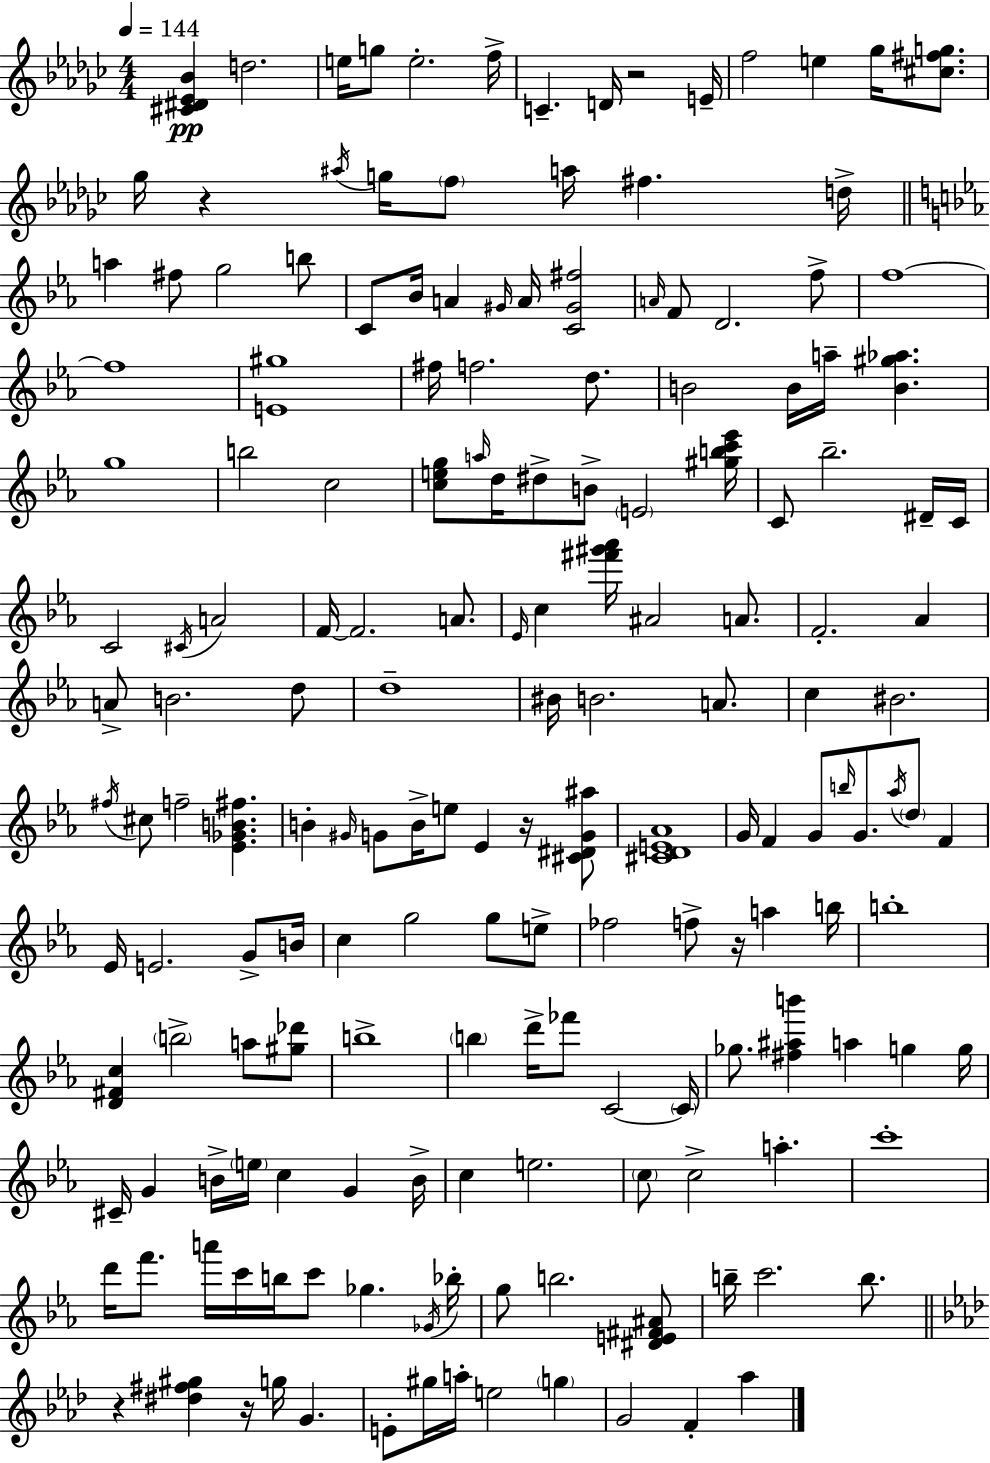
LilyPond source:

{
  \clef treble
  \numericTimeSignature
  \time 4/4
  \key ees \minor
  \tempo 4 = 144
  <cis' dis' ees' bes'>4\pp d''2. | e''16 g''8 e''2.-. f''16-> | c'4.-- d'16 r2 e'16-- | f''2 e''4 ges''16 <cis'' fis'' g''>8. | \break ges''16 r4 \acciaccatura { ais''16 } g''16 \parenthesize f''8 a''16 fis''4. d''16-> | \bar "||" \break \key c \minor a''4 fis''8 g''2 b''8 | c'8 bes'16 a'4 \grace { gis'16 } a'16 <c' gis' fis''>2 | \grace { a'16 } f'8 d'2. f''8-> | f''1~ | \break f''1 | <e' gis''>1 | fis''16 f''2. d''8. | b'2 b'16 a''16-- <b' gis'' aes''>4. | \break g''1 | b''2 c''2 | <c'' e'' g''>8 \grace { a''16 } d''16 dis''8-> b'8-> \parenthesize e'2 <gis'' b'' c''' ees'''>16 | c'8 bes''2.-- dis'16-- c'16 | \break c'2 \acciaccatura { cis'16 } a'2 | f'16~ f'2. a'8. | \grace { ees'16 } c''4 <fis''' gis''' aes'''>16 ais'2 a'8. | f'2.-. aes'4 | \break a'8-> b'2. d''8 | d''1-- | bis'16 b'2. a'8. | c''4 bis'2. | \break \acciaccatura { fis''16 } cis''8 f''2-- <ees' ges' b' fis''>4. | b'4-. \grace { gis'16 } g'8 b'16-> e''8 ees'4 r16 <cis' dis' g' ais''>8 | <cis' d' e' aes'>1 | g'16 f'4 g'8 \grace { b''16 } g'8. \acciaccatura { aes''16 } \parenthesize d''8 f'4 | \break ees'16 e'2. g'8-> b'16 | c''4 g''2 g''8 e''8-> | fes''2 f''8-> r16 a''4 b''16 | b''1-. | \break <d' fis' c''>4 \parenthesize b''2-> a''8 <gis'' des'''>8 | b''1-> | \parenthesize b''4 d'''16-> fes'''8 c'2~ \parenthesize c'16 | ges''8. <fis'' ais'' b'''>4 a''4 g''4 g''16 | \break cis'16-- g'4 b'16-> \parenthesize e''16 c''4 g'4 b'16-> | c''4 e''2. | \parenthesize c''8 c''2-> a''4.-. | c'''1-. | \break d'''16 f'''8. a'''16 c'''16 b''16 c'''8 ges''4. \acciaccatura { ges'16 } bes''16-. | g''8 b''2. <dis' e' fis' ais'>8 | b''16-- c'''2. b''8. | \bar "||" \break \key aes \major r4 <dis'' fis'' gis''>4 r16 g''16 g'4. | e'8-. gis''16 a''16-. e''2 \parenthesize g''4 | g'2 f'4-. aes''4 | \bar "|."
}